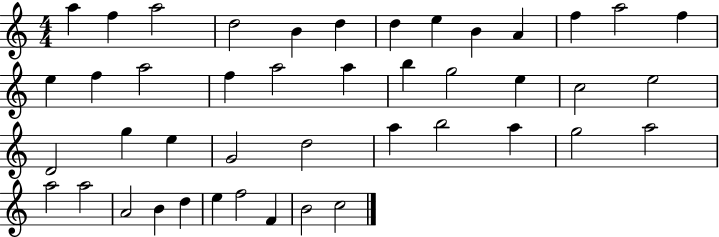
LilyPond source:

{
  \clef treble
  \numericTimeSignature
  \time 4/4
  \key c \major
  a''4 f''4 a''2 | d''2 b'4 d''4 | d''4 e''4 b'4 a'4 | f''4 a''2 f''4 | \break e''4 f''4 a''2 | f''4 a''2 a''4 | b''4 g''2 e''4 | c''2 e''2 | \break d'2 g''4 e''4 | g'2 d''2 | a''4 b''2 a''4 | g''2 a''2 | \break a''2 a''2 | a'2 b'4 d''4 | e''4 f''2 f'4 | b'2 c''2 | \break \bar "|."
}